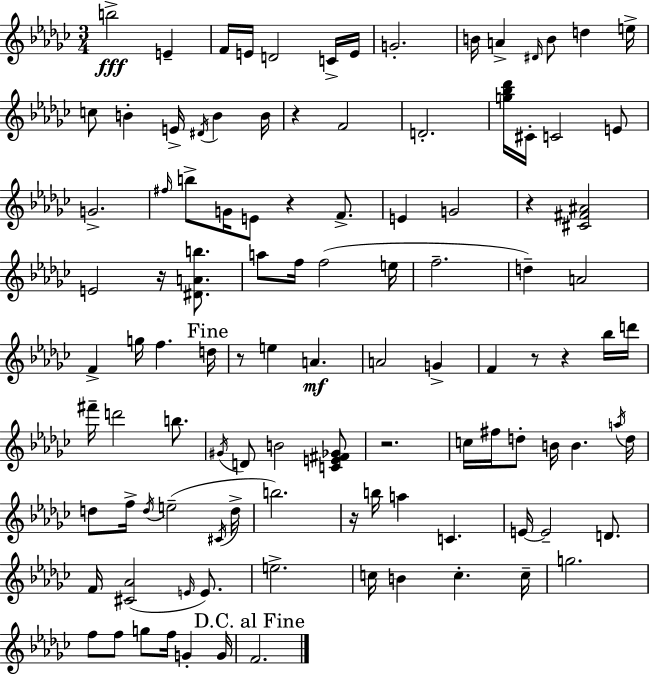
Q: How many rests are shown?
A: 9